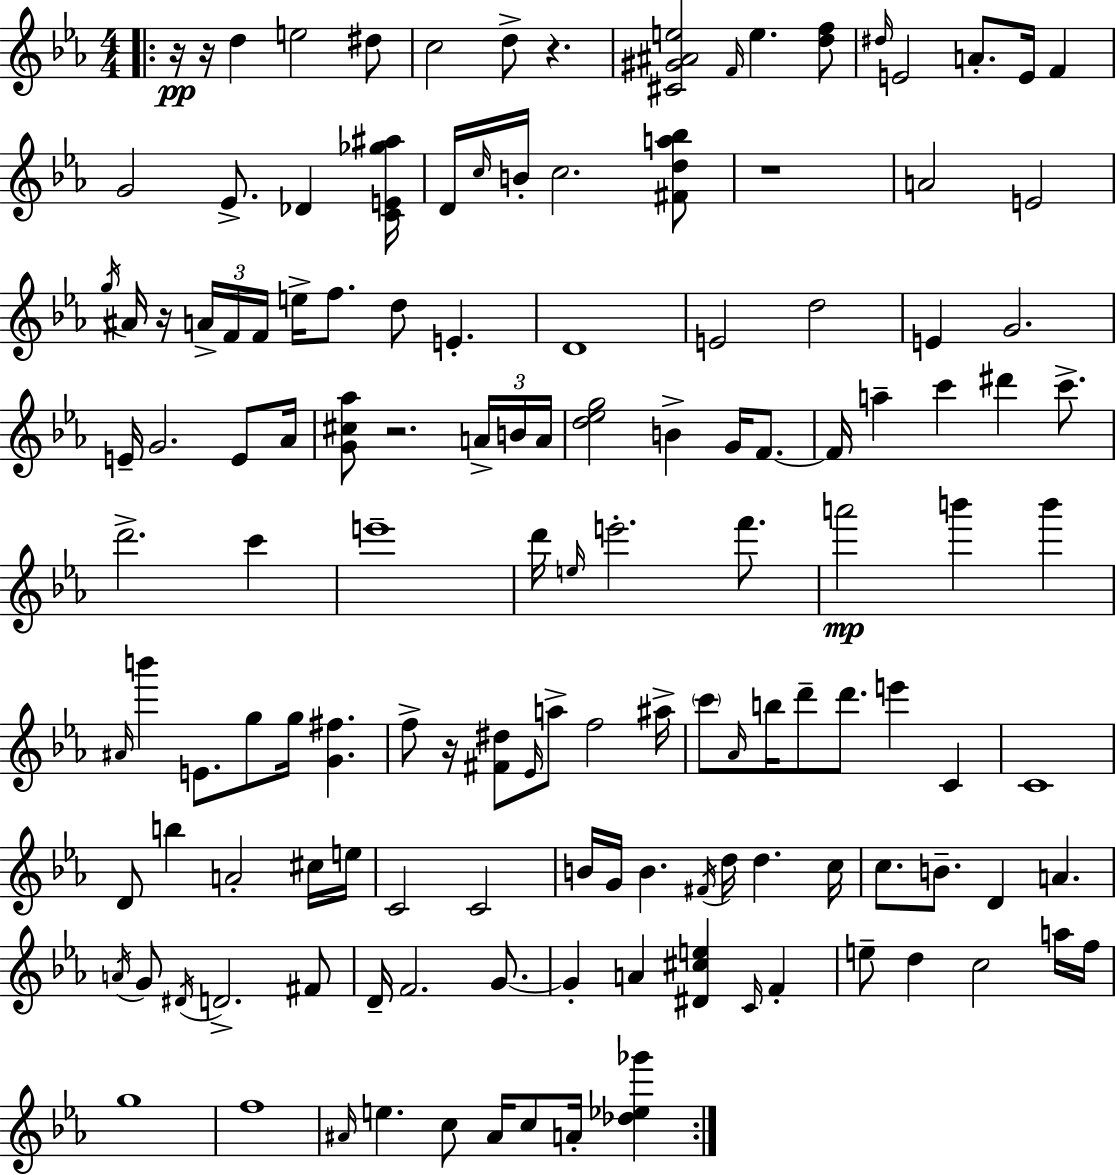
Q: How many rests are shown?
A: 7